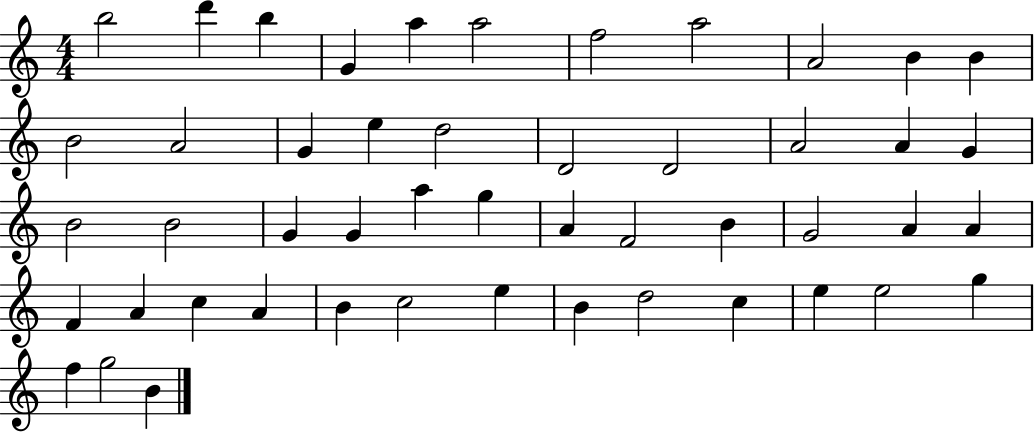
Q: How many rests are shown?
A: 0